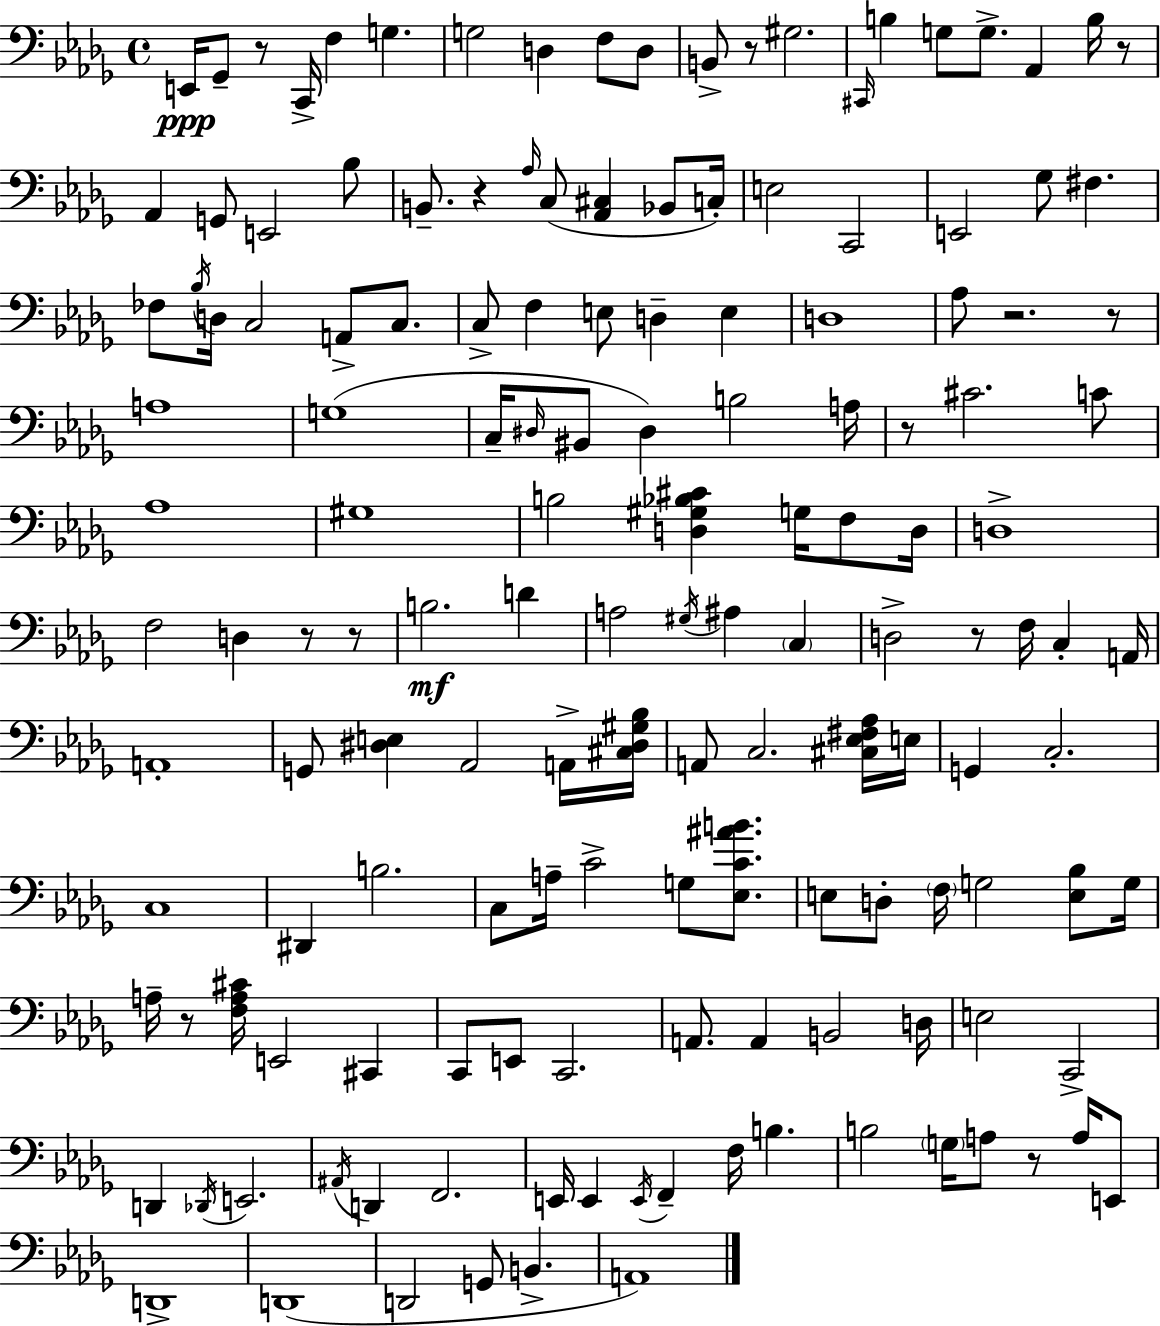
X:1
T:
M:C
L:1/8
K:Bbm clef=bass
!ppp!=E,,/2 !tenuto!G,, z !accent!C,,/2 F,2 =G,3 | =G,4 =D,2 F, =D, | !accent!=B,, z ^G,6 | {^C,,/2} =B,2 =G, !accent!=G,3/2 A,,2 =B,/2 z |
A,,2 =G,, =E,,4 B, | !tenuto!=B,,3/2 z2 {A,/2} (C, [A,,^C,]2 _B,, .=C,/2) | =E,4 C,,4 | =E,,4 G, ^F,3 |
_F, {/B,/2} =D,/2 C,4 !accent!=A,, C,3/2 | !accent!C, F,2 =E, !tenuto!=D,2 =E,2 | =D,8 | A, z6 z |
=A,8 | (=G,8 | !tenuto!C,/2 {^D,/2} ^B,, ^D,2) =B,4 =A,/2 | z ^C6 =C |
A,8 | ^G,8 | =B,4 [=D,^G,_B,^C]2 =G,/2 F, =D,/2 | !accent!=D,8 |
F,4 =D,2 z z | !mf!=B,6 =D2 | =A,4 {/^G,/2} ^A,2 C,2 | !accent!=D,4 z F,/2 .C,2 =A,,/2 |
.=A,,8 | =G,, [^D,=E,]2 A,,4 !accent!=A,,/2 [^C,^D,^G,B,]/2 | =A,, C,6 [^C,E,^F,_A,]/2 =E,/2 | =G,,2 .C,6 |
C,8 | ^D,,2 =B,6 | C, !tenuto!=A,/2 !accent!C4 =G, [E,C^A=B]3/2 | =E, .=D, F,/2 =G,4 [=E,B,] =G,/2 |
!tenuto!=A,/2 z [F,=A,^C]/2 =E,,4 ^C,,2 | C,, =E,, C,,6 | =A,,3/2 =A,,2 =B,,4 =D,/2 | =E,4 !accent!C,,4 |
=D,,2 {/_D,,/2} =E,,6 | {/^A,,/2} =D,,2 F,,6 | =E,,/2 =E,,2 {/=E,,/2} !tenuto!F,,2 F,/2 =B,3 | =B,4 =G,/2 =A, z =A,/2 =E,, |
!accent!=D,,8 | (=D,,8 | =D,,4 =G,, !accent!=B,,3 | =A,,8) |]